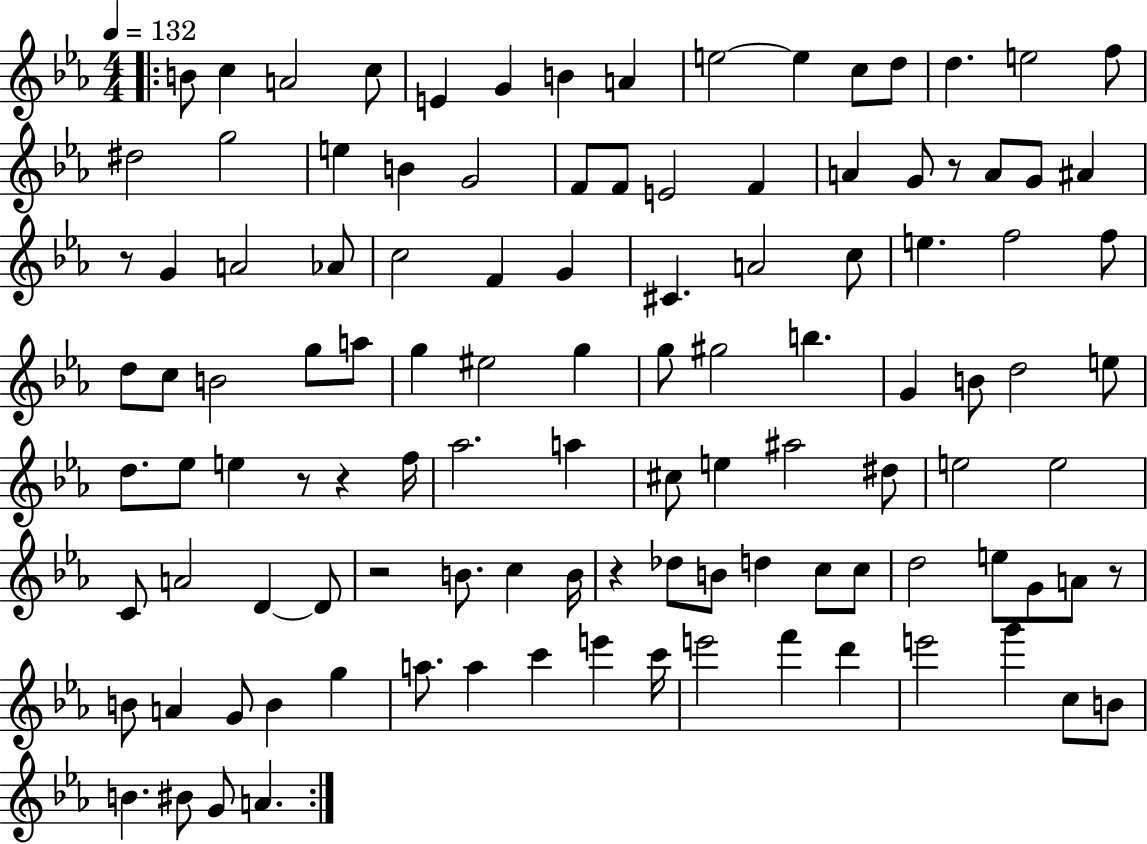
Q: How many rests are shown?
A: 7